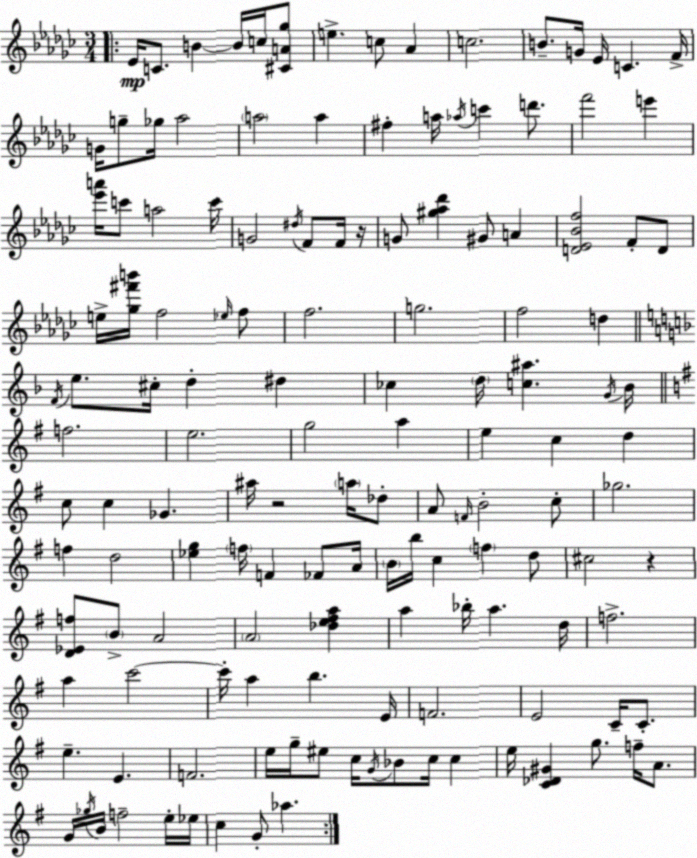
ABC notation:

X:1
T:
M:3/4
L:1/8
K:Ebm
|: !mp!E/2 =C3/2 =B2- =B/2 =c/2 [^C=Ag] | !accent!=e3 =c A2 | =c6 | !tenuto!=B3/2 =G/2 E/2 =C3 !accent!F/2 |
=G/2 !tenuto!=g _g/2 a4 | =a4 =a2 | .^f2 =a/2 {/_a/2} =c'2 =d'3/2 | f'4 =e'2 |
[e'=a']/2 =c' =a4 =c'/2 | =G4 {/^d/2} F F/2 z/2 | =G [^gad']2 ^G =A2 | [=DEBf]4 .F =D |
!accent!=e/2 [g^f'=b']/2 =f4 {_e/2} =f | f6 | =g6 | f4 =d2 ||
K:Dm
{/F/2} e3/2 .^c/2 .d2 ^d2 | _c2 d/2 [=c^a]3 {/G/2} B/2 ||
K:G
=f6 | e6 | g4 a2 | e2 c2 d2 |
c c2 _G3 | ^a/2 z4 =a/2 ._d | A {=F/2} .B4 .c | _g6 |
=f2 d4 | [_eg]2 =f/2 =F2 _F A/2 | B/2 b/2 c2 =f2 d | ^c4 z2 |
[D_E=f] !accent!B A4 | A4 [_defa]2 | a2 ._b/2 a3 d/2 | !accent!=f6 |
a2 c'4- | .c'/2 a2 b3 E/2 | =F6 | E4 !tenuto!C/2 .C3/2 |
!tenuto!e3 E3 | =F6 | e/2 !tenuto!g/2 ^e c/2 {/G/2} _B c/2 c2 | e/2 [C_D^G]2 =g3/2 !tenuto!=f/2 A3/2 |
G/2 {/_g/2} B/2 !tenuto!=f4 .e/2 _e/2 | c2 .G _a3 :|